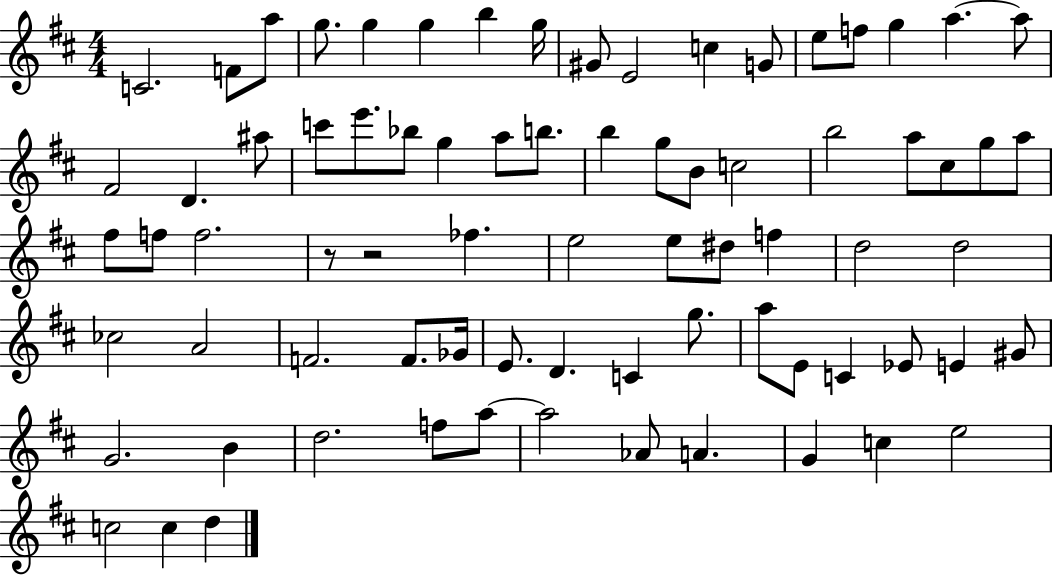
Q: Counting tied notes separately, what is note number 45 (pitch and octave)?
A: D5